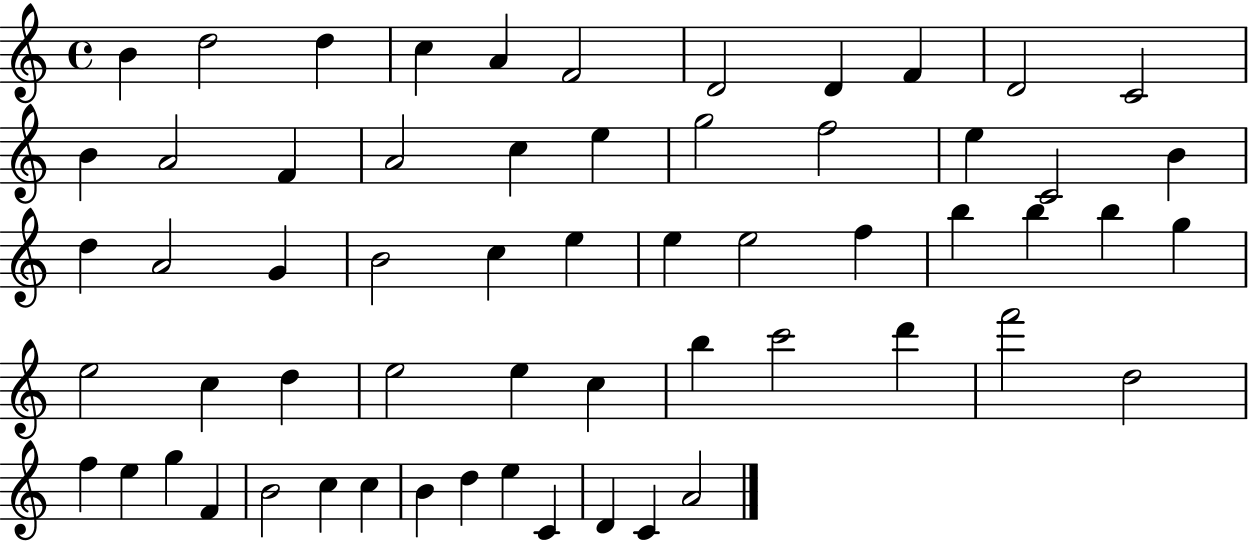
X:1
T:
M:C
L:1/8
K:C
B2 d4 d2 | c2 A2 F4 | D4 D2 F2 | D4 C4 |
B2 A4 F2 | A4 c2 e2 | g4 f4 | e2 C4 B2 |
d2 A4 G2 | B4 c2 e2 | e2 e4 f2 | b2 b2 b2 g2 |
e4 c2 d2 | e4 e2 c2 | b2 c'4 d'2 | f'4 d4 |
f2 e2 g2 F2 | B4 c2 c2 | B2 d2 e2 C2 | D2 C2 A4 |]